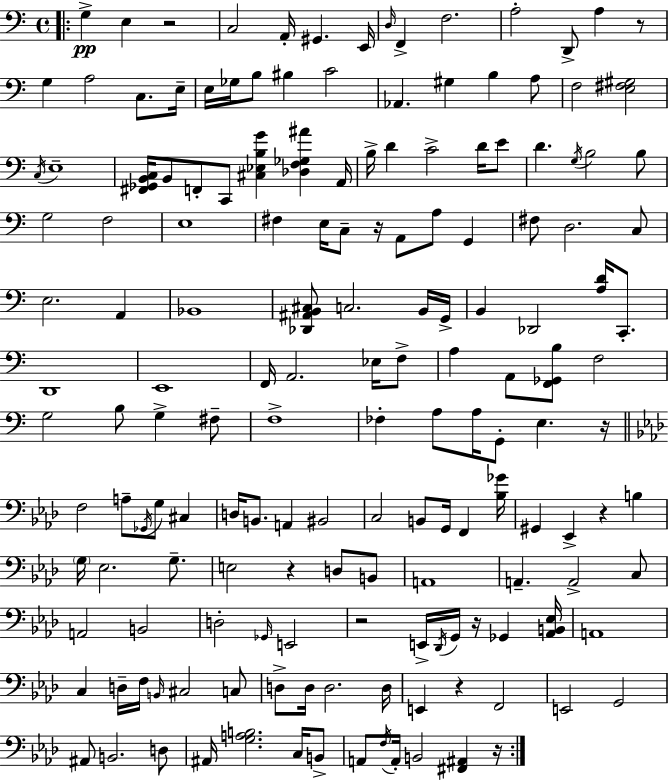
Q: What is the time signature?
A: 4/4